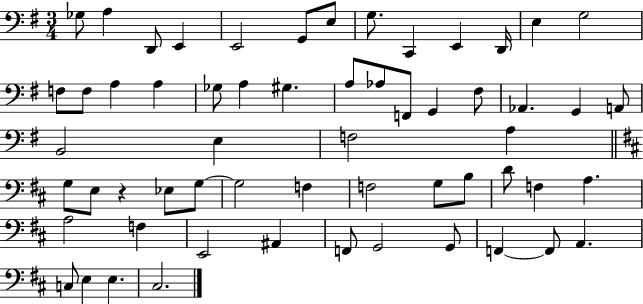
Gb3/e A3/q D2/e E2/q E2/h G2/e E3/e G3/e. C2/q E2/q D2/s E3/q G3/h F3/e F3/e A3/q A3/q Gb3/e A3/q G#3/q. A3/e Ab3/e F2/e G2/q F#3/e Ab2/q. G2/q A2/e B2/h E3/q F3/h A3/q G3/e E3/e R/q Eb3/e G3/e G3/h F3/q F3/h G3/e B3/e D4/e F3/q A3/q. A3/h F3/q E2/h A#2/q F2/e G2/h G2/e F2/q F2/e A2/q. C3/e E3/q E3/q. C#3/h.